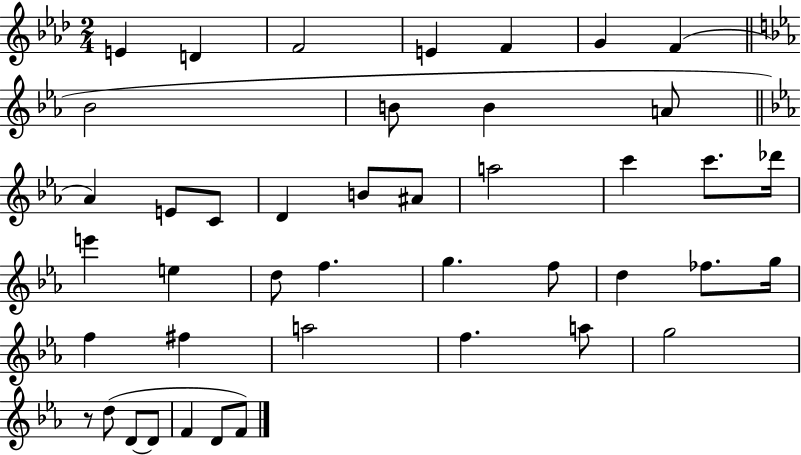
E4/q D4/q F4/h E4/q F4/q G4/q F4/q Bb4/h B4/e B4/q A4/e Ab4/q E4/e C4/e D4/q B4/e A#4/e A5/h C6/q C6/e. Db6/s E6/q E5/q D5/e F5/q. G5/q. F5/e D5/q Fb5/e. G5/s F5/q F#5/q A5/h F5/q. A5/e G5/h R/e D5/e D4/e D4/e F4/q D4/e F4/e